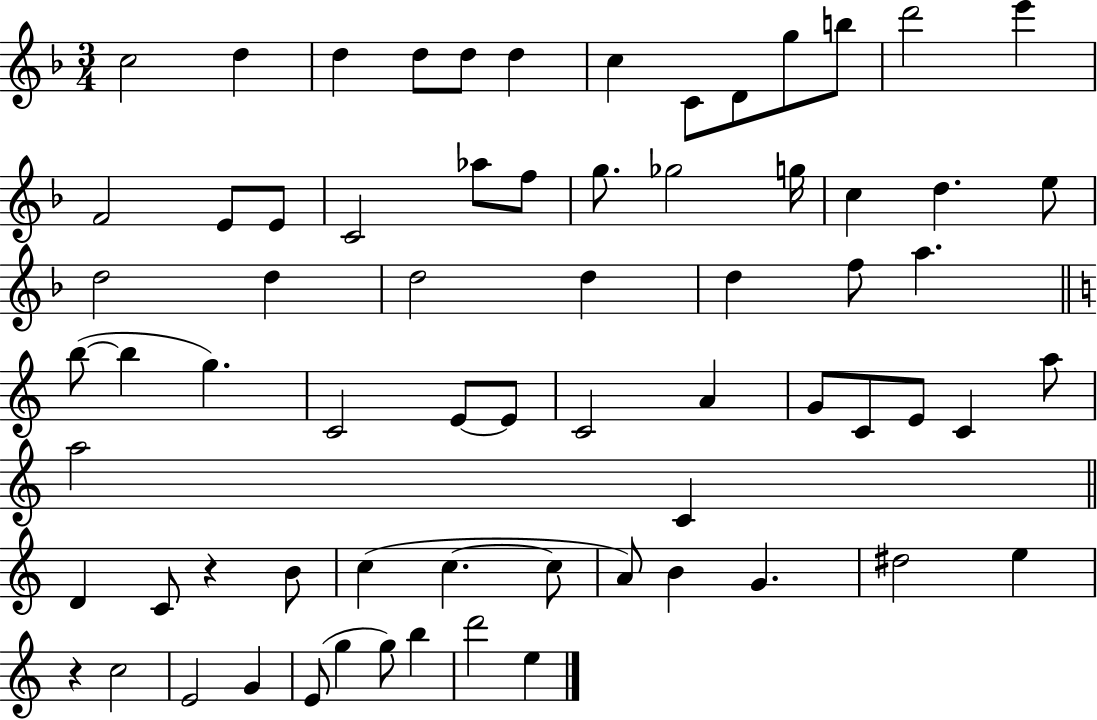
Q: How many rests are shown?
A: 2